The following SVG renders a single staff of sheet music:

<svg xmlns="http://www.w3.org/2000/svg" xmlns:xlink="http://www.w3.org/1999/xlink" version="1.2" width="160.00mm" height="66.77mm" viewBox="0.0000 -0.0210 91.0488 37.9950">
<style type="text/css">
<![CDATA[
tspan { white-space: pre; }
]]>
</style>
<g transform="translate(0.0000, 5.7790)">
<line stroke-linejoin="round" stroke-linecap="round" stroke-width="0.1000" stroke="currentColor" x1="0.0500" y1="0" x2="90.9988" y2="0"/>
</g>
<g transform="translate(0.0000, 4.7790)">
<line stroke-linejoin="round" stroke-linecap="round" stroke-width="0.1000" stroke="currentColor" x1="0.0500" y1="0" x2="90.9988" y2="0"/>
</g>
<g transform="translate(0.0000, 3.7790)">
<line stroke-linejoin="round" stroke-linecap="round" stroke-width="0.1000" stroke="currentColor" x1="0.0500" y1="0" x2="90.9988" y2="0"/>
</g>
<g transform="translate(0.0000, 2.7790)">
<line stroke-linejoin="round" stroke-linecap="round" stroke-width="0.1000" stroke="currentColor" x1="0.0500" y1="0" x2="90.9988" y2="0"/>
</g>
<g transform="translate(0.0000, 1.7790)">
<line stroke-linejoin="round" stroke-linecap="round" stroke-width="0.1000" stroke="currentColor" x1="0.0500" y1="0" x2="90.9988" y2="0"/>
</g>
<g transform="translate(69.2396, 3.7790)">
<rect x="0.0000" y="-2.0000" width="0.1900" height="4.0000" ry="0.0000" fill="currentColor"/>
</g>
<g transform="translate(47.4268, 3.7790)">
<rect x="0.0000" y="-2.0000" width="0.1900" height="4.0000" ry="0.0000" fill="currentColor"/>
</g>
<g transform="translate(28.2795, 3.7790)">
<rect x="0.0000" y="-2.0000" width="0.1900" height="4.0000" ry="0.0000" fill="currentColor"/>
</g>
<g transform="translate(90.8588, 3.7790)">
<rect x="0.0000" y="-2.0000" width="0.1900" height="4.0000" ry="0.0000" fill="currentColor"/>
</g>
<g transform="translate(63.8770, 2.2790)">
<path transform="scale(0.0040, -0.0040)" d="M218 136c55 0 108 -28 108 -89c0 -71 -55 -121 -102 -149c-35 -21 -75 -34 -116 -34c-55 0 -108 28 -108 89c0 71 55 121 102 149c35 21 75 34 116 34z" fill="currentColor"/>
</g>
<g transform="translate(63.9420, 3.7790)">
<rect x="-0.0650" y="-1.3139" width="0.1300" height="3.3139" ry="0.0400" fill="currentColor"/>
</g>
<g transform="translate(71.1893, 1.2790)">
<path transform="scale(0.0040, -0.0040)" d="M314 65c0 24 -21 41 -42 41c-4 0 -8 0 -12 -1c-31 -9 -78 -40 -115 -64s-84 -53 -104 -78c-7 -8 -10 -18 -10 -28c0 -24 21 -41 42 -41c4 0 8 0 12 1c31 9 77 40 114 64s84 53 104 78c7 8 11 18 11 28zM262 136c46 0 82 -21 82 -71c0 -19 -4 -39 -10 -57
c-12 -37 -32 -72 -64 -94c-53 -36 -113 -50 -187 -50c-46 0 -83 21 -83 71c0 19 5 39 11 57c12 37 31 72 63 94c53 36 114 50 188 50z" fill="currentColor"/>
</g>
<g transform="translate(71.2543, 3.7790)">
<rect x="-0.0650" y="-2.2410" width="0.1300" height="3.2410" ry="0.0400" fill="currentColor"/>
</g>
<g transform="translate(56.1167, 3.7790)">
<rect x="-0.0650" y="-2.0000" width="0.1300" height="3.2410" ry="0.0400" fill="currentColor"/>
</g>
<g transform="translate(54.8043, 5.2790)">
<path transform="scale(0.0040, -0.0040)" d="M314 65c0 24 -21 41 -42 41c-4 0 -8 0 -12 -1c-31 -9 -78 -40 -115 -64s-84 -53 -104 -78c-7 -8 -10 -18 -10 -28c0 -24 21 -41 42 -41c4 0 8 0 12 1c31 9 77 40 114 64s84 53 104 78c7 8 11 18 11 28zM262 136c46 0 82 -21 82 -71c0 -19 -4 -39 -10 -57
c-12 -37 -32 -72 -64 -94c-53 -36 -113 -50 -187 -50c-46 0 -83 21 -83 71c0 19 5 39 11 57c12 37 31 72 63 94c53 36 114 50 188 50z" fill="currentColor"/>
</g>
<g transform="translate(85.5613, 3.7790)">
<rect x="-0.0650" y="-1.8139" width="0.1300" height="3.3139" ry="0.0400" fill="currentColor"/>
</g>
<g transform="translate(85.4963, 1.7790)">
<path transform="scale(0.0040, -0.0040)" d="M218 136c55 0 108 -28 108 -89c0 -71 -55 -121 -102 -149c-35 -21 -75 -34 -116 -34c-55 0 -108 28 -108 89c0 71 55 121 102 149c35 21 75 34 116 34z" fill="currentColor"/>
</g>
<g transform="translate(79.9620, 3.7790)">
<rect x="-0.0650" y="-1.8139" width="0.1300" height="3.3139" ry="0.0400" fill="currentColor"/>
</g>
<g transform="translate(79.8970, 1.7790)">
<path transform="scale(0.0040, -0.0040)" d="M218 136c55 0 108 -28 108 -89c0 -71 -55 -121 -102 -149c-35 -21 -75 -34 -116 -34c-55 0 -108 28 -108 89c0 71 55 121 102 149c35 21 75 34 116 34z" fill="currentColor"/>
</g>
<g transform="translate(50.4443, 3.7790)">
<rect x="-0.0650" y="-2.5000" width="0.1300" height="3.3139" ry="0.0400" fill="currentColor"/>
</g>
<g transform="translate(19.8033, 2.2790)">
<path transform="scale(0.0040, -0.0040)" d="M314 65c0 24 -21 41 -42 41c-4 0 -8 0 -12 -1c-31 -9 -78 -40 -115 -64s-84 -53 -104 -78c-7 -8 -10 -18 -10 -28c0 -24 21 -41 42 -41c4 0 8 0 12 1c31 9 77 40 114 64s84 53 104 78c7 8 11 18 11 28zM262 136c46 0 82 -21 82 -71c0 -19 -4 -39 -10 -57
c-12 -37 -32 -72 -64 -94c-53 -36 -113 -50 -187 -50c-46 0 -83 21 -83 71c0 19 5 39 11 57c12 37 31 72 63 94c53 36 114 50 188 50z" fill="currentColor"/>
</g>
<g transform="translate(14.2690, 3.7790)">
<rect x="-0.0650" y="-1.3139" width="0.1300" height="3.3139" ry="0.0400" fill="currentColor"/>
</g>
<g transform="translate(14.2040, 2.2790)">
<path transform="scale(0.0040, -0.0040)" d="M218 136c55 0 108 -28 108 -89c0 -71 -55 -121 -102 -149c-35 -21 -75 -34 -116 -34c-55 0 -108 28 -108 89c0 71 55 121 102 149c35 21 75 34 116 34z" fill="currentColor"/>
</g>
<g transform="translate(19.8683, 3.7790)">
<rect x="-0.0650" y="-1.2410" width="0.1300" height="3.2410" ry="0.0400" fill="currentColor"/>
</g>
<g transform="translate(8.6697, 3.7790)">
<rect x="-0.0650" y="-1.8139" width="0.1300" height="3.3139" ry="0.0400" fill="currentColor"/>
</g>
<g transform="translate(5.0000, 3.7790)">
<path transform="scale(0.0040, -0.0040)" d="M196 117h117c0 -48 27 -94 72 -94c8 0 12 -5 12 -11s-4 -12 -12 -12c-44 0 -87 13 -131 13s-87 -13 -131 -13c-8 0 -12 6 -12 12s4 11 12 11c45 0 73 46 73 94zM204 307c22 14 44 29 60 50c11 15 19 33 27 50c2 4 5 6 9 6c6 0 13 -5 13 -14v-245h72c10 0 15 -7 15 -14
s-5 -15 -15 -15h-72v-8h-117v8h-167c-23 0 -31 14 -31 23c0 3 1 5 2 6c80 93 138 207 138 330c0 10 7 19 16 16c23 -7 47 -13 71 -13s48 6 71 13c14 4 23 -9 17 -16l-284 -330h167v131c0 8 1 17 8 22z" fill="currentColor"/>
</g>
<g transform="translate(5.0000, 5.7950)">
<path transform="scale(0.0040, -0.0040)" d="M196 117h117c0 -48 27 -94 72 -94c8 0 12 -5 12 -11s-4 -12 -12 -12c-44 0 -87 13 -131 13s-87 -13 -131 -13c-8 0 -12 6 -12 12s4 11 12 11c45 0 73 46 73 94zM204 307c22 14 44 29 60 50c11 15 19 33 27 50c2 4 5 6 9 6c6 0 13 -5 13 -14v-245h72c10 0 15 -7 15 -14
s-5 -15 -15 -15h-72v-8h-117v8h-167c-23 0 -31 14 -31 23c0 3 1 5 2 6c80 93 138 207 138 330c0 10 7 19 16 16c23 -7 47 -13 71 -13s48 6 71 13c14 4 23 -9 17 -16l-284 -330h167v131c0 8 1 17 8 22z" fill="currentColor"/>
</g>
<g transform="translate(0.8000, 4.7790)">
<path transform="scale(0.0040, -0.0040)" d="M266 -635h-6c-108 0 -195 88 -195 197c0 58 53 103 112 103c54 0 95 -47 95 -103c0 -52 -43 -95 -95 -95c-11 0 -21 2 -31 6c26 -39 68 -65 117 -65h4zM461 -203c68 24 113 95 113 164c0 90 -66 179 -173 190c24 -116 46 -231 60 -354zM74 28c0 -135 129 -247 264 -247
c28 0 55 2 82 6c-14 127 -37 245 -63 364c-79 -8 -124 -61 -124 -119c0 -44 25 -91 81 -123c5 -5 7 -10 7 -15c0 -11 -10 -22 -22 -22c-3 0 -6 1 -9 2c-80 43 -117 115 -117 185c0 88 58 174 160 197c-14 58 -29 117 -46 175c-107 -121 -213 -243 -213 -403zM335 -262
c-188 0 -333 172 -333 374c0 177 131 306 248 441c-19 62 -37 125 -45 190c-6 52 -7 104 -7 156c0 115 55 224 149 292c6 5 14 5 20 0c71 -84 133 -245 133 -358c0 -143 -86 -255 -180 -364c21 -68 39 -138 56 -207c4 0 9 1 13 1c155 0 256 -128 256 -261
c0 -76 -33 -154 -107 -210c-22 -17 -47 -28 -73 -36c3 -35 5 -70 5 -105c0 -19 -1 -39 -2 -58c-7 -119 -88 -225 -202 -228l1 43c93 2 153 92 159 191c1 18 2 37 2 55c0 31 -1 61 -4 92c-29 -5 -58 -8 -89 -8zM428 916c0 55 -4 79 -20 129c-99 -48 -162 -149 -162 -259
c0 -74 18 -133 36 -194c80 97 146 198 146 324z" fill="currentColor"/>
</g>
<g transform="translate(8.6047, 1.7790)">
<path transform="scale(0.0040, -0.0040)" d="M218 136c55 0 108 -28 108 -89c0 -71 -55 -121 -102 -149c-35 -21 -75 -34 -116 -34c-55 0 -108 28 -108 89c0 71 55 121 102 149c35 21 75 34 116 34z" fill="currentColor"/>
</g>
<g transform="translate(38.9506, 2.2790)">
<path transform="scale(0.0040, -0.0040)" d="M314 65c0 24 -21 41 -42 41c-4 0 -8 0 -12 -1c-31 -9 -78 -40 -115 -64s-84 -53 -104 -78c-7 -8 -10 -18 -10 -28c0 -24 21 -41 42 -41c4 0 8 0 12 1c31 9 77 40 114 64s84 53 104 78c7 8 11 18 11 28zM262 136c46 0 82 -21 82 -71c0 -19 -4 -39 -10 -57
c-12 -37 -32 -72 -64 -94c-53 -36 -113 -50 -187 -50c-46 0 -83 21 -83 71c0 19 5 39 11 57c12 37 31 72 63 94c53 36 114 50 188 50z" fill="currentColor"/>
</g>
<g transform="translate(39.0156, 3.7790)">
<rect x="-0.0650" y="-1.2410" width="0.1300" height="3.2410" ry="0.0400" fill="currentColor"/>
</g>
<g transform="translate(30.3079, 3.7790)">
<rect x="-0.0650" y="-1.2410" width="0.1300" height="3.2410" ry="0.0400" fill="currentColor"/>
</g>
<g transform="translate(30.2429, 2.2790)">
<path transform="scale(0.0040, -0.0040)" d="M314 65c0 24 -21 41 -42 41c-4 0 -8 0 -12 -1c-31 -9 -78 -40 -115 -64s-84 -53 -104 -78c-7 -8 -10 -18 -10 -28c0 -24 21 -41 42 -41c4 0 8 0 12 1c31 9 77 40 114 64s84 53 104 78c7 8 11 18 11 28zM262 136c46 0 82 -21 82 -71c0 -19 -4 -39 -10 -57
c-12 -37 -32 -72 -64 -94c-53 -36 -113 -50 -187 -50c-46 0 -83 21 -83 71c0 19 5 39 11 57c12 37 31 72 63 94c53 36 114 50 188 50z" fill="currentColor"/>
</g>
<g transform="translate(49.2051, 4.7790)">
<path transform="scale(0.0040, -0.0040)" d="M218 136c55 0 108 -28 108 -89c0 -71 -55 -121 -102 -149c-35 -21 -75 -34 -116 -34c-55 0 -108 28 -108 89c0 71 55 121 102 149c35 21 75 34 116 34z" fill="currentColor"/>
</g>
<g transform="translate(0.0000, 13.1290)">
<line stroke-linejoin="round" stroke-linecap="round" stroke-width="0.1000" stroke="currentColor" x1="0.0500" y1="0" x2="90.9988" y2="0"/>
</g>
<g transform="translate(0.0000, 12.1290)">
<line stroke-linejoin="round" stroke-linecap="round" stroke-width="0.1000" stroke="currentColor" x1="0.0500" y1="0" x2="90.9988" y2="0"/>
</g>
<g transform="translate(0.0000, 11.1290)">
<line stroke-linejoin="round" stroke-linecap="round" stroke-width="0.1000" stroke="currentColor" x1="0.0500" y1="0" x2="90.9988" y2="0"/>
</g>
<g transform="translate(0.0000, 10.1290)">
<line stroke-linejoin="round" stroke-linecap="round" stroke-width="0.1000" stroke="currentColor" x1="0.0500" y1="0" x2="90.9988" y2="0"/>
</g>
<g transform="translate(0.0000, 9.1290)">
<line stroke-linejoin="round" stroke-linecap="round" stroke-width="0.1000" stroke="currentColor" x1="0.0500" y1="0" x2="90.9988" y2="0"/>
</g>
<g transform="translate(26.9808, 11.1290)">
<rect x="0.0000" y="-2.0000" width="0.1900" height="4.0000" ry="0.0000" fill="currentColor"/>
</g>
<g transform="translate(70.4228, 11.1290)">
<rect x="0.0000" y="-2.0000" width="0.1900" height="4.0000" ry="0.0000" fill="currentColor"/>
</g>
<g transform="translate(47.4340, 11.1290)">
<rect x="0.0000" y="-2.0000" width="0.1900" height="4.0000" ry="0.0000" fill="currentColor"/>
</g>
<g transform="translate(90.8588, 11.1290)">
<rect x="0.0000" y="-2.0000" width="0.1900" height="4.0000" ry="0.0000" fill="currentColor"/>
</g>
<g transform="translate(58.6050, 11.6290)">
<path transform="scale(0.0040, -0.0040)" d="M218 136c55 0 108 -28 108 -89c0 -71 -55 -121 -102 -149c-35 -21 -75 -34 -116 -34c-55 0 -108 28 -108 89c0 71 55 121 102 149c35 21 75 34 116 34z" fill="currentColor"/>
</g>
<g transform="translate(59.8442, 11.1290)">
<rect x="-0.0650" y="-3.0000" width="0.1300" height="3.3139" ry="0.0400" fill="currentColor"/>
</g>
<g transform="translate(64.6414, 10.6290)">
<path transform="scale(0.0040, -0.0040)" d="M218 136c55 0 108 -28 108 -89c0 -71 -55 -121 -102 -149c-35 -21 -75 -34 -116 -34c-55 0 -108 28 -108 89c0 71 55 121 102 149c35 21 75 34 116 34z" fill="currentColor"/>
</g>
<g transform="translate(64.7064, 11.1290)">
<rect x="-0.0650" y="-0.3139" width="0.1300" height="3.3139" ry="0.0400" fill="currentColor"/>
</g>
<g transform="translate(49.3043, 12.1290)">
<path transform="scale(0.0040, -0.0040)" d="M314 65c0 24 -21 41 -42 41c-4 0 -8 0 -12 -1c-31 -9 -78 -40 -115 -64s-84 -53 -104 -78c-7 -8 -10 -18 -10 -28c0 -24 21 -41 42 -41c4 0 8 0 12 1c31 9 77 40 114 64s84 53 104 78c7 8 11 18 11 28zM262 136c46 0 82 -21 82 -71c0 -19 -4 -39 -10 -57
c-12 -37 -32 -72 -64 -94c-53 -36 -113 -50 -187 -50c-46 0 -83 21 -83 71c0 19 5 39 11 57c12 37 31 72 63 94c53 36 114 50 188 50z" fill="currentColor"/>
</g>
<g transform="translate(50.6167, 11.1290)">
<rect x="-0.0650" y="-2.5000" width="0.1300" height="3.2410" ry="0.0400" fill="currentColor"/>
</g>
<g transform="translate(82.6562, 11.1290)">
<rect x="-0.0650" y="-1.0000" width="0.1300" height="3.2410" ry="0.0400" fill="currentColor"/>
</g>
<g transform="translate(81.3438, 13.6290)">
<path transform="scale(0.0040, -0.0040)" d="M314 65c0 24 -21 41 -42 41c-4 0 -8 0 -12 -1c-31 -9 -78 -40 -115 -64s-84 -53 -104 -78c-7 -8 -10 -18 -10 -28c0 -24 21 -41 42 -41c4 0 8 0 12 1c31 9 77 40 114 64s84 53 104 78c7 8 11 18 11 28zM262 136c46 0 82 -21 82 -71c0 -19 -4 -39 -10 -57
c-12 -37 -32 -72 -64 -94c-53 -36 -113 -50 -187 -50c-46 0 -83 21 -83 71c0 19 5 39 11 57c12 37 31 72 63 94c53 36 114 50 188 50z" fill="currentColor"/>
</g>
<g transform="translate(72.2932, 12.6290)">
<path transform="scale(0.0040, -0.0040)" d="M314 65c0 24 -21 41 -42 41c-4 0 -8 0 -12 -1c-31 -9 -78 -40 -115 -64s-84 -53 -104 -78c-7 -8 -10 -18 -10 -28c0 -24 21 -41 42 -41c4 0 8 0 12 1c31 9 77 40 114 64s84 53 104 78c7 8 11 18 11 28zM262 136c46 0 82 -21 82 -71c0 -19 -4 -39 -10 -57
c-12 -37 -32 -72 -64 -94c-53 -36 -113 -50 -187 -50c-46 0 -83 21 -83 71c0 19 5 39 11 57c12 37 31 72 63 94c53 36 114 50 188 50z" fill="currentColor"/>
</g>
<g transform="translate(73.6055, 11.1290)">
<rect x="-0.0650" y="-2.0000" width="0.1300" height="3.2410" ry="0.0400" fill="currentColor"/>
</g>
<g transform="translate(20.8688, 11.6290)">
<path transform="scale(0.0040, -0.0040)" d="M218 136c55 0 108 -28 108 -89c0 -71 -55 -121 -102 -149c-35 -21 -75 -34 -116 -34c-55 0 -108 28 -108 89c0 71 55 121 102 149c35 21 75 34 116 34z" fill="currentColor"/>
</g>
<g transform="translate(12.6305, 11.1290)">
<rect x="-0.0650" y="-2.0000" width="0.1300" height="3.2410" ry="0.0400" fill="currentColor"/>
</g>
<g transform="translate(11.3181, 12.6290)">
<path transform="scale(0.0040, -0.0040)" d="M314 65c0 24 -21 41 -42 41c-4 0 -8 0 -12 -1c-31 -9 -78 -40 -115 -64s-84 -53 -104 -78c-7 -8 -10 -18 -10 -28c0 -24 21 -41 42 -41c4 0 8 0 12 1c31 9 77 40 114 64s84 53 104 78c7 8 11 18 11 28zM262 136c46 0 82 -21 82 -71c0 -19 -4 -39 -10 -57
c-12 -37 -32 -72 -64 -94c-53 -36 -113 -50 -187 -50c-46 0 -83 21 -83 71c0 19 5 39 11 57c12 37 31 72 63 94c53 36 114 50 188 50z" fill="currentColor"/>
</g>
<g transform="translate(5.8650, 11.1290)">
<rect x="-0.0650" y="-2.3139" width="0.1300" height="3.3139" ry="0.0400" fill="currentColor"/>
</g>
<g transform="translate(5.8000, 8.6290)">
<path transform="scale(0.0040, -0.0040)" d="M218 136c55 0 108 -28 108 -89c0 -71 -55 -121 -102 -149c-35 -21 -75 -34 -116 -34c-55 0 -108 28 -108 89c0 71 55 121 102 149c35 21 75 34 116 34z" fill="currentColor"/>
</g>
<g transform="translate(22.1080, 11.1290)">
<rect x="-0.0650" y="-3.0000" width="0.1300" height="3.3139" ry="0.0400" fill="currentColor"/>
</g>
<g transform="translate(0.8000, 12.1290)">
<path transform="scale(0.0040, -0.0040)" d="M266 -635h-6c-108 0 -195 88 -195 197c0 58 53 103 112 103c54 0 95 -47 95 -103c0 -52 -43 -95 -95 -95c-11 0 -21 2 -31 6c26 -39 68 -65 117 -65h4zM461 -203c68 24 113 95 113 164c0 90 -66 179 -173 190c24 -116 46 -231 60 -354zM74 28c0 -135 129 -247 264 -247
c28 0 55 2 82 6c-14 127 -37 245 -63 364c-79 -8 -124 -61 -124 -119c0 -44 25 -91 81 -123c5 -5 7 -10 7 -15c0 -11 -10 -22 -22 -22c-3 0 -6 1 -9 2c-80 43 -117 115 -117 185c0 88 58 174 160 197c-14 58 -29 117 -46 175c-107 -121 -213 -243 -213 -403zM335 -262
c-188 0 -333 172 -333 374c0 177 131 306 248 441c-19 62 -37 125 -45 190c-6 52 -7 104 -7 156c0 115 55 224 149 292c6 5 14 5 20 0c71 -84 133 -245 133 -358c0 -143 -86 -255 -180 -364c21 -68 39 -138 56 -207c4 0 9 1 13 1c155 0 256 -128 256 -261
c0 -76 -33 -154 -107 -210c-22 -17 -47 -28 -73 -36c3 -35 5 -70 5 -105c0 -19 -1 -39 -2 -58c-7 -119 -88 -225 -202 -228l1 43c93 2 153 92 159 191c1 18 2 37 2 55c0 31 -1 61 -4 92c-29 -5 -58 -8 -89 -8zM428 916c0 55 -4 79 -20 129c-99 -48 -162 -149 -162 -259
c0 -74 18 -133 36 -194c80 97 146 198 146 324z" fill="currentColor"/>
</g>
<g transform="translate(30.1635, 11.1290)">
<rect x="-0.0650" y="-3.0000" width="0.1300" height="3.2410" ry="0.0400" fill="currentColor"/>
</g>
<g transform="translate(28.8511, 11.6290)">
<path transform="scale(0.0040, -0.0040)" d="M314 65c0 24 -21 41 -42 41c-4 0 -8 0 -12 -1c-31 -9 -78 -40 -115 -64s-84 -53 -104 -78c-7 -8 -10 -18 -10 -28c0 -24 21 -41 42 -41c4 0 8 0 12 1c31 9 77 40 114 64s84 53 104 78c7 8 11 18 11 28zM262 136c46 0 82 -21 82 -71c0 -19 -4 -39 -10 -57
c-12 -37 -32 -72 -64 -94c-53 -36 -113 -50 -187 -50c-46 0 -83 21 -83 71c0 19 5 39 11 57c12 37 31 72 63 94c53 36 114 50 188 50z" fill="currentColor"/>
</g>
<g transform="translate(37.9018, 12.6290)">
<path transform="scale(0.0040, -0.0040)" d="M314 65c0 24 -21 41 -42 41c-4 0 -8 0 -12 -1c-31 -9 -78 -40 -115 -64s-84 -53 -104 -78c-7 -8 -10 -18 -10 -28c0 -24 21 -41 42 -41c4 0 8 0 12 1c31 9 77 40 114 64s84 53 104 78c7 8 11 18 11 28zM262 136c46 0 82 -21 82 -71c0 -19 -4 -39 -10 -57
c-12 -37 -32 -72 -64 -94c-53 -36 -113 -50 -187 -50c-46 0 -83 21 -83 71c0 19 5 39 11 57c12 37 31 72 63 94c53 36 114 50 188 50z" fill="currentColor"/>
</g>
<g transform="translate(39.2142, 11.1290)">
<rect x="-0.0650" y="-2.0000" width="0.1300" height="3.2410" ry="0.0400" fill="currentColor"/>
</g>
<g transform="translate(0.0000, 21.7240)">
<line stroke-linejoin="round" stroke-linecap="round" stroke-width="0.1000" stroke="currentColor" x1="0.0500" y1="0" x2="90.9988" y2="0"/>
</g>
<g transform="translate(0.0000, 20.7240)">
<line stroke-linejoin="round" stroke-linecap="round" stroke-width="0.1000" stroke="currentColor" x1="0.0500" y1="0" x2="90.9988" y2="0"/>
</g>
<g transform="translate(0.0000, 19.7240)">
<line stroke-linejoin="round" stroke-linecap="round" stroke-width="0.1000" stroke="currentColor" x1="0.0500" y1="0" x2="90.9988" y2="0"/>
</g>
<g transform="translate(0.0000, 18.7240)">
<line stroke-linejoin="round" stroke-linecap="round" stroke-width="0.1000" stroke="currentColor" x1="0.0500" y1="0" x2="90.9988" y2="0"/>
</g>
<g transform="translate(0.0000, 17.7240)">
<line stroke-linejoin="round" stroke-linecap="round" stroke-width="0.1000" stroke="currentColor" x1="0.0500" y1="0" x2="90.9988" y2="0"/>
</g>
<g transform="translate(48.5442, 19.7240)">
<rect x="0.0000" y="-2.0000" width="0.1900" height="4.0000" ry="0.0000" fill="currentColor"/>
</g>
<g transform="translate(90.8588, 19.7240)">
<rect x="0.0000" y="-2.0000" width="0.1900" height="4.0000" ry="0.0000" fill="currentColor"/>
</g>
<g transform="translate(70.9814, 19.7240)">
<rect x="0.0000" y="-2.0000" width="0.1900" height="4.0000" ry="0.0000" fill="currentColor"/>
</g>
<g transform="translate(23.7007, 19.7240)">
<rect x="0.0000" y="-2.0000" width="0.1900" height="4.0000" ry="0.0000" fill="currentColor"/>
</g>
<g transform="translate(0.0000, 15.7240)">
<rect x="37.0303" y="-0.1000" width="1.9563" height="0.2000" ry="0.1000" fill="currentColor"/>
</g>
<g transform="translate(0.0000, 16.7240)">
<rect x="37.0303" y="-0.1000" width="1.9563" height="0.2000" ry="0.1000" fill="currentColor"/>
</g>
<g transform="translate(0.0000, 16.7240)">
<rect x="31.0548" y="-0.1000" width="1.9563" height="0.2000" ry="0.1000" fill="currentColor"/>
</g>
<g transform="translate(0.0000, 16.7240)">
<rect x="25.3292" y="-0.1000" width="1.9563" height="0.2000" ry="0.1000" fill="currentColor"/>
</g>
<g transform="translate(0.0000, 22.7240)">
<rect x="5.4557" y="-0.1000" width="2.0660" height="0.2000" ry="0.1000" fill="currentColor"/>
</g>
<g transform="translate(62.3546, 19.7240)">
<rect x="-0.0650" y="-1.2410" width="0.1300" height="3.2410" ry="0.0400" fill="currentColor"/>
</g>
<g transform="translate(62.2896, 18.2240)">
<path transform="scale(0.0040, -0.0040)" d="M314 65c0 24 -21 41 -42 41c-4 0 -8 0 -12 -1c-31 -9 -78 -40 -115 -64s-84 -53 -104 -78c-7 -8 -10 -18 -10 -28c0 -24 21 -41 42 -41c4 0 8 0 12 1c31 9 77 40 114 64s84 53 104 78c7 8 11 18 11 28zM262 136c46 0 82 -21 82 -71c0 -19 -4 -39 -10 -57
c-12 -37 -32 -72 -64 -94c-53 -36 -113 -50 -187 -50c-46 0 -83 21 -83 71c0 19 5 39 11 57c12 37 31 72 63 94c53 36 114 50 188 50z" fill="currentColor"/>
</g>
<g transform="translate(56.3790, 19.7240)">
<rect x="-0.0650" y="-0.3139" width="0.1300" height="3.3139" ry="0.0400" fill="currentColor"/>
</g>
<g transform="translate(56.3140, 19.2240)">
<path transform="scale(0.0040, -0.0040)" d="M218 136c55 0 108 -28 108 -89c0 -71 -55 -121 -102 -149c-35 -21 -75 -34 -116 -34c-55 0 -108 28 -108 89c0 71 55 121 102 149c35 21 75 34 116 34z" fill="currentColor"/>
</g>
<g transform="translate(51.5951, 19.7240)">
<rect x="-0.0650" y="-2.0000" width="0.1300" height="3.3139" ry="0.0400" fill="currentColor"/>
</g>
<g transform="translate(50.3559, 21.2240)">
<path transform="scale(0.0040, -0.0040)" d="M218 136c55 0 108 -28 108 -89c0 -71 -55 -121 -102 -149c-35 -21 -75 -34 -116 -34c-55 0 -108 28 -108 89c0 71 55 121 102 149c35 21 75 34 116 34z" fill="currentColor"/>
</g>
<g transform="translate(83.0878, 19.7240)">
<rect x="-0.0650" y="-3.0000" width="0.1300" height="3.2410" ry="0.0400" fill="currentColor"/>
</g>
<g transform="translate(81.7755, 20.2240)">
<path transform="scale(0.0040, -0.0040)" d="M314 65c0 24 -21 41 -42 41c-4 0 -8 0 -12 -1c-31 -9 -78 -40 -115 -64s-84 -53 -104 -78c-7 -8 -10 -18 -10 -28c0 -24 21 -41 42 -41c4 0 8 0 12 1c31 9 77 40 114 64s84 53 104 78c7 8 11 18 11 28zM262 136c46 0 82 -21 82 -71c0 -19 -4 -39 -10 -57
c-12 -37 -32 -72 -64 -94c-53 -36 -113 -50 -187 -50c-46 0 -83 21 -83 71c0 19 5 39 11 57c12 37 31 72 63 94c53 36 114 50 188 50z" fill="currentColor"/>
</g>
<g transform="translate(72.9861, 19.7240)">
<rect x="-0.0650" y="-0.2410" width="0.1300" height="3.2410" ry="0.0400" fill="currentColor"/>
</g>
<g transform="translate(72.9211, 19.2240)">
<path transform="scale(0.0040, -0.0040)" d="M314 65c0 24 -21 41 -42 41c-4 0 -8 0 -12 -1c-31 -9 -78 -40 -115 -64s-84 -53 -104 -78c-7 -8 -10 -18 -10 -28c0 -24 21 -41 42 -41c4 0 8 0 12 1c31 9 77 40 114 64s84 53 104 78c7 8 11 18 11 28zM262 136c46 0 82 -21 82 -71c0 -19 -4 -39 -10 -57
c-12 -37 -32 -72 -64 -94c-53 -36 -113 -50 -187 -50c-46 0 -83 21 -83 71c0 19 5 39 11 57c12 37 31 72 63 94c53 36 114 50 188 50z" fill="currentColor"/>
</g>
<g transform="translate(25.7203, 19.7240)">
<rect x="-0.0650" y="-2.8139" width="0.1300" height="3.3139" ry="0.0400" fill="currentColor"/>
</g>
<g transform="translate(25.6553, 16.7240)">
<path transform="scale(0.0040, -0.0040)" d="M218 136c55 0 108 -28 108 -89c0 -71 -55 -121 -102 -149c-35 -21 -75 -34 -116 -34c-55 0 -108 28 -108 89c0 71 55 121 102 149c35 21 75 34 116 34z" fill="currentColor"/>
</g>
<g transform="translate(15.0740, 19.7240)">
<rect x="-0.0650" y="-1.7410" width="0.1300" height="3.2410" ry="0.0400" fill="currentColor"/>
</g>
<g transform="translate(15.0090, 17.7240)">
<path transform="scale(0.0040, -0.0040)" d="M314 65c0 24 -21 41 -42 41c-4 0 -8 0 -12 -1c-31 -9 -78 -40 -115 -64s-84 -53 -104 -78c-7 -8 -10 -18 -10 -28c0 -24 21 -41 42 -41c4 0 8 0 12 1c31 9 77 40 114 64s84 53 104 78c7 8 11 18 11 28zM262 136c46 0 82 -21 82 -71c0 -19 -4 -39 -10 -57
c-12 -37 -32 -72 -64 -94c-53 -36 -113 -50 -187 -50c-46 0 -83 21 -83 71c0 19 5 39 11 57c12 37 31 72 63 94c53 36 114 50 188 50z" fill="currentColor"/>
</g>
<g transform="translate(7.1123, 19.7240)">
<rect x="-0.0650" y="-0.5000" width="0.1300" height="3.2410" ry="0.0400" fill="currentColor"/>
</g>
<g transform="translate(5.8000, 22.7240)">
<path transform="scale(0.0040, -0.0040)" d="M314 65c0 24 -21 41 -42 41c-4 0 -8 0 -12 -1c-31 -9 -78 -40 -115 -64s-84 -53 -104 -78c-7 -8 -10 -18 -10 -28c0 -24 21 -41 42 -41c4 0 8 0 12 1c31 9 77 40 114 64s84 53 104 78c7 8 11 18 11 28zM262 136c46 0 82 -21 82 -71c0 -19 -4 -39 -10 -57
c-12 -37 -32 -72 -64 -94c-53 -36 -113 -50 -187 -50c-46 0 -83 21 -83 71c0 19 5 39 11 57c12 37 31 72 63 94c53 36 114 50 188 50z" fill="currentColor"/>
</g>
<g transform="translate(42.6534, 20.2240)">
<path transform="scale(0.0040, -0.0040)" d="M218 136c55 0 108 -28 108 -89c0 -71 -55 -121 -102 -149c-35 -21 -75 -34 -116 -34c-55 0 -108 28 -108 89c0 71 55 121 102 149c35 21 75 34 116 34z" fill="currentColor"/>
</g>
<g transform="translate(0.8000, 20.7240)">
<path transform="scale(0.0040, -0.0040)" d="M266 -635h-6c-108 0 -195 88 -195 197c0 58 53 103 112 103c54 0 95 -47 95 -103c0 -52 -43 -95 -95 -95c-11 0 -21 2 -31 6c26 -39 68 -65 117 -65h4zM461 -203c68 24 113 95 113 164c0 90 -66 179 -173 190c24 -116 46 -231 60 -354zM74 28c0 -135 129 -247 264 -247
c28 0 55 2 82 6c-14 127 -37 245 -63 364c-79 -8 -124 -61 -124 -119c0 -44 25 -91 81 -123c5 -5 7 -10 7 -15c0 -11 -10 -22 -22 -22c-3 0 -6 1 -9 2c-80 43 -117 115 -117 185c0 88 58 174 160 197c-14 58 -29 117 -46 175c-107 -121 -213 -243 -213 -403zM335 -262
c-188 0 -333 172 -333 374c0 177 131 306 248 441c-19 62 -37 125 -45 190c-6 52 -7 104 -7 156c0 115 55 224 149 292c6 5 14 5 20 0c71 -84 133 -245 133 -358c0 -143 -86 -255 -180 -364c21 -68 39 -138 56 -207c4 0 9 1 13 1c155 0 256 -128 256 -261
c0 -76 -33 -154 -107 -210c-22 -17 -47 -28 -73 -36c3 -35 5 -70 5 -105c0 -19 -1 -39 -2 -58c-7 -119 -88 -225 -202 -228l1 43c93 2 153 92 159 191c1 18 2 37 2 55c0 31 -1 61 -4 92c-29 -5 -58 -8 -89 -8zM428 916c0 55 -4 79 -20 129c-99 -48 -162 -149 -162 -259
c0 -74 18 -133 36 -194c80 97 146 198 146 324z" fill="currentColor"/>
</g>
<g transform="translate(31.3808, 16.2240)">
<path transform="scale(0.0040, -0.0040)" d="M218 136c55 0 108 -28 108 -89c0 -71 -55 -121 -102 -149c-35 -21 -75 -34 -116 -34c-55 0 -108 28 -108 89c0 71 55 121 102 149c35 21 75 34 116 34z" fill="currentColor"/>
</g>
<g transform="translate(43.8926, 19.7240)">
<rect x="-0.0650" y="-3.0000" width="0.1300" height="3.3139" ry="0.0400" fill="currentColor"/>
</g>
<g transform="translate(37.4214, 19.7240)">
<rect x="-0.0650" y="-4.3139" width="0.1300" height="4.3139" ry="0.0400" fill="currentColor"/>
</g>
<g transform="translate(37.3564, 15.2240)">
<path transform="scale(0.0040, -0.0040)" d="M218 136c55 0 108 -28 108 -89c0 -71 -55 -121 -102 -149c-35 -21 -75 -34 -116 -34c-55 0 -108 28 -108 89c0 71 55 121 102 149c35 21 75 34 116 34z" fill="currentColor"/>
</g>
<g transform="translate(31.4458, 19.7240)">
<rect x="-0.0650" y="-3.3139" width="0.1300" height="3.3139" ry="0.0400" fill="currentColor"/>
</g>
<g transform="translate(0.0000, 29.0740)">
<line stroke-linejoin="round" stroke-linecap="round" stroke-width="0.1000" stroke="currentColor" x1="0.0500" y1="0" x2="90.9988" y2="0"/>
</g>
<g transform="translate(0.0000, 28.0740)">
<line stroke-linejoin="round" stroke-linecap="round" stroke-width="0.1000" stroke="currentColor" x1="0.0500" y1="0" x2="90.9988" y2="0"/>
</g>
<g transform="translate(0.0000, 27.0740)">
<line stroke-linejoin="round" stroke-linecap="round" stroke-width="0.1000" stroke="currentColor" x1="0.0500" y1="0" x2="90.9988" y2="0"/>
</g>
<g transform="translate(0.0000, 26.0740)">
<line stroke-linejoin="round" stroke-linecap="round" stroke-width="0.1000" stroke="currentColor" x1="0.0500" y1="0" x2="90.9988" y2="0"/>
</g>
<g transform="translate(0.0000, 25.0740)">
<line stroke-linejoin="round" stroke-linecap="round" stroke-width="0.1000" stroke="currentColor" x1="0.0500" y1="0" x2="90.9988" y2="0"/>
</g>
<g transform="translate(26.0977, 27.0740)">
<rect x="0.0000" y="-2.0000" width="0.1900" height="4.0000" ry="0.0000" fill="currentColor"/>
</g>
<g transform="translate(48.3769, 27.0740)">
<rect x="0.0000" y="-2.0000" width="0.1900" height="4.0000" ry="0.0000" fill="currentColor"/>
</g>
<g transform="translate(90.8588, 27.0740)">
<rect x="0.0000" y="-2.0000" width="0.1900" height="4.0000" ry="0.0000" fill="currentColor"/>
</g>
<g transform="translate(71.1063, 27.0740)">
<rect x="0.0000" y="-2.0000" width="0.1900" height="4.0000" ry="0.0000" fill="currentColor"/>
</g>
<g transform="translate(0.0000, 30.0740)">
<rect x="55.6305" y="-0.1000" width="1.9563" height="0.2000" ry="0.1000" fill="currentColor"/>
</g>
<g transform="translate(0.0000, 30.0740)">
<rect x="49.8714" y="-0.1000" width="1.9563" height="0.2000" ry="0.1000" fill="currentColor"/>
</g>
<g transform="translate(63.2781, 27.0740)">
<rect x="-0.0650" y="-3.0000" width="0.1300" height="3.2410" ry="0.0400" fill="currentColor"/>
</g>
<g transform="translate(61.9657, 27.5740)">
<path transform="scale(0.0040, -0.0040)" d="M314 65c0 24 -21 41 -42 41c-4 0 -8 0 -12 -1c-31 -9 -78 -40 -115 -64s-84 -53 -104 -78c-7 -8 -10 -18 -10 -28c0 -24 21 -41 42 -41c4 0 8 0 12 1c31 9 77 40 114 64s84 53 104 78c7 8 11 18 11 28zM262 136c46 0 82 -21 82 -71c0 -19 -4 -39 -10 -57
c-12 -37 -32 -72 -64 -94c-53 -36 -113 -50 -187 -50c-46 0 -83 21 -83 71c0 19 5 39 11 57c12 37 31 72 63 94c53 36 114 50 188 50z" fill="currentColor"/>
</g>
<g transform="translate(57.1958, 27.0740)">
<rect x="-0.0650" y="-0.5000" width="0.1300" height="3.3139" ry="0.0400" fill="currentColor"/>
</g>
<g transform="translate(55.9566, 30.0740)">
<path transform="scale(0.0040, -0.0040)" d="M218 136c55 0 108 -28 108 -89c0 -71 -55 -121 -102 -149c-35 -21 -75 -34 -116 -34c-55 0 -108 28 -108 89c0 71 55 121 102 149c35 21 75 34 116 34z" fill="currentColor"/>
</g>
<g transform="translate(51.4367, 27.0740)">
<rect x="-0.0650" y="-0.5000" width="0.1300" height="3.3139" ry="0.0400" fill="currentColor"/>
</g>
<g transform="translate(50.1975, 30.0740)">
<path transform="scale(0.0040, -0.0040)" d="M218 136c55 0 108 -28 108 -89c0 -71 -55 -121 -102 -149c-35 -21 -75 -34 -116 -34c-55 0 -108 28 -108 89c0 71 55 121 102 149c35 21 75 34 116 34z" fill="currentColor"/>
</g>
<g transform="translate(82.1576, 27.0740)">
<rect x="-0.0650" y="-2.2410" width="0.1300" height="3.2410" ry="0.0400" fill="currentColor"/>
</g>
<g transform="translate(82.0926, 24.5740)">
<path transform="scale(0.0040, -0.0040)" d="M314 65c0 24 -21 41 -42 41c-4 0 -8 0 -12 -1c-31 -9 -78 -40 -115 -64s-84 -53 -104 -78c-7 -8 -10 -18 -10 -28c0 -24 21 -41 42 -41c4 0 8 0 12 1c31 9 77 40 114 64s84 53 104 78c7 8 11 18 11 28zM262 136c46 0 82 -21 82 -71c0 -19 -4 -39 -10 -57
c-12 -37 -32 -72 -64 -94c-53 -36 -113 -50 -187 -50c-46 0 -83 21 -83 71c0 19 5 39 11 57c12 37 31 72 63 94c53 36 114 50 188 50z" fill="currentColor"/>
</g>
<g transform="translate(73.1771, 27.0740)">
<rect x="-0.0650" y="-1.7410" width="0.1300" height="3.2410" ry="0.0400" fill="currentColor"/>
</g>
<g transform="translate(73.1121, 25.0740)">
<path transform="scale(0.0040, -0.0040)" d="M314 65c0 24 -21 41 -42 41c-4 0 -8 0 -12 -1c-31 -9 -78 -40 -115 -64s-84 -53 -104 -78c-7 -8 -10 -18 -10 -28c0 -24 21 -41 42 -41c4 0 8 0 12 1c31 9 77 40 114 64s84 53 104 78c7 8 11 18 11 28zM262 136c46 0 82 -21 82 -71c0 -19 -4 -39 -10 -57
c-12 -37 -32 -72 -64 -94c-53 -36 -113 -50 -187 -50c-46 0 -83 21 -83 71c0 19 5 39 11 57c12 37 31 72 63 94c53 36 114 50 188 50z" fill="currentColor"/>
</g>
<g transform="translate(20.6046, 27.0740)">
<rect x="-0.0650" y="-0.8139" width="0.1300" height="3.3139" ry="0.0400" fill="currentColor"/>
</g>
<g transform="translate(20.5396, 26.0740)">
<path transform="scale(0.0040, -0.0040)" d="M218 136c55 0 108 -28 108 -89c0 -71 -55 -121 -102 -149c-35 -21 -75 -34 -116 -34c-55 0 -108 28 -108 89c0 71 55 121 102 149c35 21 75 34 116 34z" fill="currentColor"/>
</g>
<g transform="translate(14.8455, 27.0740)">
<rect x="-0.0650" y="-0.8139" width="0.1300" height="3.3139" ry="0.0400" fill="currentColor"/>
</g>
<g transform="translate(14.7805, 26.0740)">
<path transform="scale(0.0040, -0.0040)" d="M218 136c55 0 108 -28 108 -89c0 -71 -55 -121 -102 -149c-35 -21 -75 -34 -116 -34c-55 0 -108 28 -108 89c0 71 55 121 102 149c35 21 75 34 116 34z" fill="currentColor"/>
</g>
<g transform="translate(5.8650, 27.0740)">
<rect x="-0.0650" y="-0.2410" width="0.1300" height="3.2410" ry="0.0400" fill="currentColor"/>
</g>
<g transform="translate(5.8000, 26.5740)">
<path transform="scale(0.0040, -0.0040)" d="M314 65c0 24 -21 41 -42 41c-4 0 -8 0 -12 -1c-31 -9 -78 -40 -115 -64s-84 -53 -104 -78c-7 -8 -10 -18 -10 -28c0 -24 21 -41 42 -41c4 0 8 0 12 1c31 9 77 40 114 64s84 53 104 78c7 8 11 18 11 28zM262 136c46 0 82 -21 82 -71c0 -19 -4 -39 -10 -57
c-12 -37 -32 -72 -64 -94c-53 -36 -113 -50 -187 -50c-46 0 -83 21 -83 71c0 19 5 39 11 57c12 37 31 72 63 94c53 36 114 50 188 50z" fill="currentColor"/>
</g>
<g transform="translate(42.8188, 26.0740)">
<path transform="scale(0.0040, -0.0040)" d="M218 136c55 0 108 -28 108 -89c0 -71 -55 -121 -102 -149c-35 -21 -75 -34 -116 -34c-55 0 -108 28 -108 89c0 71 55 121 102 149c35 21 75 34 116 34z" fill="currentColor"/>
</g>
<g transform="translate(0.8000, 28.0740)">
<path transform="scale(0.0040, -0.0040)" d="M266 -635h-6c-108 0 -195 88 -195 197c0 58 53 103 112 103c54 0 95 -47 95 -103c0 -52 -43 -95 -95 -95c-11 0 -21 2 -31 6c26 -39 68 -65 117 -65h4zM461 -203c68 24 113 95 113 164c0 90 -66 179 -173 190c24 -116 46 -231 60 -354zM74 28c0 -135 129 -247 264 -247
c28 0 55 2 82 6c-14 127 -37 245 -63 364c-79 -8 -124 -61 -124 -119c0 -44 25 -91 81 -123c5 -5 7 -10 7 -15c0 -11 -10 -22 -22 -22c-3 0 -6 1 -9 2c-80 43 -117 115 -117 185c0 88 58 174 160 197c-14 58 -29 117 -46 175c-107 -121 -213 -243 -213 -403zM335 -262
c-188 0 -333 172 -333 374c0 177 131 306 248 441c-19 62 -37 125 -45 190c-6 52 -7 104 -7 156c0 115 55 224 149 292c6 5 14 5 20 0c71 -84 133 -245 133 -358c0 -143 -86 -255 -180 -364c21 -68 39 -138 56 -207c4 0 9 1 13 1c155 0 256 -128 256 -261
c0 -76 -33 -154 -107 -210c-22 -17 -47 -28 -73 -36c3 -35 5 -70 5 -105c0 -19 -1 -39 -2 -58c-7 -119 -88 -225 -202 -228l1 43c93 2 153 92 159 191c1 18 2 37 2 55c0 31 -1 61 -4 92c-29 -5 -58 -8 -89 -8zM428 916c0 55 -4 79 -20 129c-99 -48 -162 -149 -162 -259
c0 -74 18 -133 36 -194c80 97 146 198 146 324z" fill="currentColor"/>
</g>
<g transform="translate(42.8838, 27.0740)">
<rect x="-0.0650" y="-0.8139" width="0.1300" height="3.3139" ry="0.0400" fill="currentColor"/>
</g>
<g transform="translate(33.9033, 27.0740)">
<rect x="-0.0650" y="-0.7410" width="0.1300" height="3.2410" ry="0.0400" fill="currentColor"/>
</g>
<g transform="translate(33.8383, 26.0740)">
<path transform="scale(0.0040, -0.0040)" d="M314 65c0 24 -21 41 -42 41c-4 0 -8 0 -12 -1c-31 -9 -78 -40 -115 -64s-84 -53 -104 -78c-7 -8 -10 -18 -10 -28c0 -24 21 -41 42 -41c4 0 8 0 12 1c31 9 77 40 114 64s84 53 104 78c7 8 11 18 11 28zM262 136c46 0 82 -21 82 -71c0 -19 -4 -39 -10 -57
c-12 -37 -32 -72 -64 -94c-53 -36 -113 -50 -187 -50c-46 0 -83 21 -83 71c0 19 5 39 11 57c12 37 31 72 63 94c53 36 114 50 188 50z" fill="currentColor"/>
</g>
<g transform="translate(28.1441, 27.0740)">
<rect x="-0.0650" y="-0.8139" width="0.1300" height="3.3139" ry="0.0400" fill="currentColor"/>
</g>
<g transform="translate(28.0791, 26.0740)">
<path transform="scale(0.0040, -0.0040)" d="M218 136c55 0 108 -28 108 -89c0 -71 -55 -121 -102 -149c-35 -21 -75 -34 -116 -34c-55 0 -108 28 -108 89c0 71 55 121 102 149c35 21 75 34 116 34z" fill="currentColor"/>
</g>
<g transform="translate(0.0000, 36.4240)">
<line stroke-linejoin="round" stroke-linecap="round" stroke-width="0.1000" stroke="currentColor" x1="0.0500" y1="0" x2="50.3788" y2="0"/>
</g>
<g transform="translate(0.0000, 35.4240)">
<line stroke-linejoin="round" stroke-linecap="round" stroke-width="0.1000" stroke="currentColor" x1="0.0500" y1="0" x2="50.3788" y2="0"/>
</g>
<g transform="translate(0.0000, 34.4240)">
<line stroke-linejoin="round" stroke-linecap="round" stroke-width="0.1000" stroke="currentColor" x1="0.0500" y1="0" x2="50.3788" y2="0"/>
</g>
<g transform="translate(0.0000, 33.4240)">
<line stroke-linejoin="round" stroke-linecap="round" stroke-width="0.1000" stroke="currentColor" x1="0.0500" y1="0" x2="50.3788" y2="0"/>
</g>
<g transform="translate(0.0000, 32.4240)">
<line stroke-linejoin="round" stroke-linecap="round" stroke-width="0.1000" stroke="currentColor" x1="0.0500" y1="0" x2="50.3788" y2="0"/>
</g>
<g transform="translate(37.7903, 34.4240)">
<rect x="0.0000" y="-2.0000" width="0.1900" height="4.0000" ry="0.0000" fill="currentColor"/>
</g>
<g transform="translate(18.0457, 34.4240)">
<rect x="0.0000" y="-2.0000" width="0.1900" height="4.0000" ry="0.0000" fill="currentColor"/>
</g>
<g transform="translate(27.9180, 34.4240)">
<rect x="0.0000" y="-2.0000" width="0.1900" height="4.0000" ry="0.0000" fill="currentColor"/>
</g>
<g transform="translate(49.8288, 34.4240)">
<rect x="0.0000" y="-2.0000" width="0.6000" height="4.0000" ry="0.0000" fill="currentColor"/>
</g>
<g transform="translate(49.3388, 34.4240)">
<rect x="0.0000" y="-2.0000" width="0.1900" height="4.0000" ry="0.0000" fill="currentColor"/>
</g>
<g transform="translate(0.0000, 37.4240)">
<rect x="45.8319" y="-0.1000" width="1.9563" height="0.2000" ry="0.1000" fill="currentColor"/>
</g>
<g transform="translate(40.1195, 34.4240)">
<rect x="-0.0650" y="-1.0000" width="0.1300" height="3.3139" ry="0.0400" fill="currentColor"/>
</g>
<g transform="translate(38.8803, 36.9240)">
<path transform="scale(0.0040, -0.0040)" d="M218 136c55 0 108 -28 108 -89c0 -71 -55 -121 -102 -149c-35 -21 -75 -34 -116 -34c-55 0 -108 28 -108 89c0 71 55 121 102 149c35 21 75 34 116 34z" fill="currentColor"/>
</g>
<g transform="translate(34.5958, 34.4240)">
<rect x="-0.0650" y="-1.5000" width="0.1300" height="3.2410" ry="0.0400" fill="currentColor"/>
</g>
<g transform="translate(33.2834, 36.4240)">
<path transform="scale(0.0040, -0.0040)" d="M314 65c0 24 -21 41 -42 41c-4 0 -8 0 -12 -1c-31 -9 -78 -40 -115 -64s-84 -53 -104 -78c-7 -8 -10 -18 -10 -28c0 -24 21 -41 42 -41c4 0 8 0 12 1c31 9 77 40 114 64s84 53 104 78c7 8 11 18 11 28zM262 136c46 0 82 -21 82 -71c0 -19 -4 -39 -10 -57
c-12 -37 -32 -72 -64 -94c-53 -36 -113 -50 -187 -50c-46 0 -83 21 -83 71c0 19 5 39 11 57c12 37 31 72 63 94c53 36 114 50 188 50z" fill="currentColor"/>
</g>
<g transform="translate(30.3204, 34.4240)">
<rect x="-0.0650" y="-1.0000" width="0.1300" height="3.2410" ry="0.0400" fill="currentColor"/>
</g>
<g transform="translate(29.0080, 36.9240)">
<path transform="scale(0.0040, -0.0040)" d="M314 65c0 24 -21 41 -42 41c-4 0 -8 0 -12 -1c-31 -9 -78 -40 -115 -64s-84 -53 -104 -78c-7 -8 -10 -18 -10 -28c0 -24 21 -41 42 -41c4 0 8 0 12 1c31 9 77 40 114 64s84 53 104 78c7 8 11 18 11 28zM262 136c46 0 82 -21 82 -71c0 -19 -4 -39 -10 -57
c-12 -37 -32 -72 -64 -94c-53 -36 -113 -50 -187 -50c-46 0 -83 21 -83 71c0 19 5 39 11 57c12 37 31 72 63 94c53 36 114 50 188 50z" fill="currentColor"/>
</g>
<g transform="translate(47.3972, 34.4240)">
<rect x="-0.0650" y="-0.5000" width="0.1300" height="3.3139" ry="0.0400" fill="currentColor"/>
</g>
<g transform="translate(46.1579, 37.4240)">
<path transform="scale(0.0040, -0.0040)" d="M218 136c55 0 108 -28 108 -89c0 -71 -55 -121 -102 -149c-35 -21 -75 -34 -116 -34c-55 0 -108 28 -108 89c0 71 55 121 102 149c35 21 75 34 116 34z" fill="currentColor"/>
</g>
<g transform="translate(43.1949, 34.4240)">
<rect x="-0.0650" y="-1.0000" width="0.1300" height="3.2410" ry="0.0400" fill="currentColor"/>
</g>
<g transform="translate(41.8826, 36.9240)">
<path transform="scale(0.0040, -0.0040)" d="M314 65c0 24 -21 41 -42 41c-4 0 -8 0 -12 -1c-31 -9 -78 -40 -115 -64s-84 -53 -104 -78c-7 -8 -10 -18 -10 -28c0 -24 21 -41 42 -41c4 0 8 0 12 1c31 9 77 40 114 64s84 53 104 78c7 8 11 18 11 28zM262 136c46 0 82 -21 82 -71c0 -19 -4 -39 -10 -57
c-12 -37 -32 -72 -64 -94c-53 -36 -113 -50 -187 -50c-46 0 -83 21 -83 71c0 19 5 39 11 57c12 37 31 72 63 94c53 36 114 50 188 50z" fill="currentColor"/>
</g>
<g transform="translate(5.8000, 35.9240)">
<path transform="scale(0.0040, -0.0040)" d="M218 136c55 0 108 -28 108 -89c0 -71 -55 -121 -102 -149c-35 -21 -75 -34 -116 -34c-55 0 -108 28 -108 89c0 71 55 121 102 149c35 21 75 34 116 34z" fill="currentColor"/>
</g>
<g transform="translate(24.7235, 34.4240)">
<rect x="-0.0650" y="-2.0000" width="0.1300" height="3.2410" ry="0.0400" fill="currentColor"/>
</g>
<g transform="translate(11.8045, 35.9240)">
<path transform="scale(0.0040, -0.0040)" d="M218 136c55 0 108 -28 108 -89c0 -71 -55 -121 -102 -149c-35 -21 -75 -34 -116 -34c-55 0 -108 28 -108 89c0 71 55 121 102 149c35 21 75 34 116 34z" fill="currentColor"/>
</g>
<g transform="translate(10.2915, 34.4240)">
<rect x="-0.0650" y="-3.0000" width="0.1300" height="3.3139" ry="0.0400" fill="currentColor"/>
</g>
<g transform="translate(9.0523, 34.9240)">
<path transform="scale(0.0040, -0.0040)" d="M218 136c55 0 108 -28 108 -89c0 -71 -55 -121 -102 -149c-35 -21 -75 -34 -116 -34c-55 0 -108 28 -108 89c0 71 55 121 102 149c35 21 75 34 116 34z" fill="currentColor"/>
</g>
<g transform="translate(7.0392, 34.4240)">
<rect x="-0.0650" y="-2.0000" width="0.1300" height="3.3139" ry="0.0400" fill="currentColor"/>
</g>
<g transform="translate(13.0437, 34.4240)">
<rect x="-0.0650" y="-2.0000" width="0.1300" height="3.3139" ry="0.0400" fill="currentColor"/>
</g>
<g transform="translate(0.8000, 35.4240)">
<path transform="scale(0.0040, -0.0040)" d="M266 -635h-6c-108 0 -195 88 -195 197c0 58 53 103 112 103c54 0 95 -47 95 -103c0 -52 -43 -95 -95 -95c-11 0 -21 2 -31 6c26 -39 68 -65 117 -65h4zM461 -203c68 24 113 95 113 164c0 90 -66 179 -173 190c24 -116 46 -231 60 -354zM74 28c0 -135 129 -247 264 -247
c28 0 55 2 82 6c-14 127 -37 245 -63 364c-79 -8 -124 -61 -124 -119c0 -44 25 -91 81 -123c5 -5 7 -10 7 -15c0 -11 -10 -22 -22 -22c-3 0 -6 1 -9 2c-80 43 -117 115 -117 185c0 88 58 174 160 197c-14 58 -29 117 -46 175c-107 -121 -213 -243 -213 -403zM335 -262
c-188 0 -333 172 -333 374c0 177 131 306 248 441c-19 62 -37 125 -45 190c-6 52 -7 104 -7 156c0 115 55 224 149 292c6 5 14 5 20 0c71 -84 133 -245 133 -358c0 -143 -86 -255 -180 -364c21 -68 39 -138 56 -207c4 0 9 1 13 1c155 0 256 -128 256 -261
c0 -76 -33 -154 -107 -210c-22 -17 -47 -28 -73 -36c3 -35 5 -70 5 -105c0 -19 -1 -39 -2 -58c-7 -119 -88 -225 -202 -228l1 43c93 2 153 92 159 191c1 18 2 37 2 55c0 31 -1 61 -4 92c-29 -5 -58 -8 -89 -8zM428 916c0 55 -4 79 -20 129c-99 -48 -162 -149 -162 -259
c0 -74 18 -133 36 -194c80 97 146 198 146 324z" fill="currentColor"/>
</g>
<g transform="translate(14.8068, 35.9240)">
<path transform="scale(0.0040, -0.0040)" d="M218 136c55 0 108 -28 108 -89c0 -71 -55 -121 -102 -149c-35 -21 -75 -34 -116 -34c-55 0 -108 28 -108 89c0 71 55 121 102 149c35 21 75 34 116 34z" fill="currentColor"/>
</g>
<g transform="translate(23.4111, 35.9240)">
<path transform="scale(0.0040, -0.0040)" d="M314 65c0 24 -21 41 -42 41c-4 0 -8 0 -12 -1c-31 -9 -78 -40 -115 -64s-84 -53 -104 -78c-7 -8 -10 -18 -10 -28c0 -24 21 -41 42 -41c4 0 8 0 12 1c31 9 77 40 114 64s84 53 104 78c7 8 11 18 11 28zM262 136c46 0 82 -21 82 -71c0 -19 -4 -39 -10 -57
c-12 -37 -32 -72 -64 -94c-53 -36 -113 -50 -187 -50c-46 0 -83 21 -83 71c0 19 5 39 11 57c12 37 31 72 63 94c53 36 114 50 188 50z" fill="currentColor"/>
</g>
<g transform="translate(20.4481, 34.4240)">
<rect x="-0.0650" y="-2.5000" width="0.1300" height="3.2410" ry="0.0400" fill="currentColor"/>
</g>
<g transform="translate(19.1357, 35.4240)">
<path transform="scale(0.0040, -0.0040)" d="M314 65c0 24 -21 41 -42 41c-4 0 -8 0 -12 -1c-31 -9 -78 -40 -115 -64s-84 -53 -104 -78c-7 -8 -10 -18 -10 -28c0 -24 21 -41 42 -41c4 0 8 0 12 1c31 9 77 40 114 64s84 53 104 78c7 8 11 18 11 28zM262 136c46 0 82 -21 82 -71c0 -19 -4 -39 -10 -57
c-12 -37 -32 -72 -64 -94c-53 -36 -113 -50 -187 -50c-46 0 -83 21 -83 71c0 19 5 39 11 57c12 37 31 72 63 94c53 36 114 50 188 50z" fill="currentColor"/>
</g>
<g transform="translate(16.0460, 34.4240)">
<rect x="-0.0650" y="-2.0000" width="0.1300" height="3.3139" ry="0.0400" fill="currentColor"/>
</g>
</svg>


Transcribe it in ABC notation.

X:1
T:
M:4/4
L:1/8
K:C
f2 e2 e4 | e4 e4 | G2 F4 e2 | g4 f2 f2 |
g2 F4 A2 | A4 F4 | G4 A2 c2 | F4 D4 |
C4 f4 | a2 b2 d'2 A2 | F2 c2 e4 | c4 A4 |
c4 d2 d2 | d2 d4 d2 | C2 C2 A4 | f4 g4 |
F2 A2 F2 F2 | G4 F4 | D4 E4 | D2 D4 C2 |]